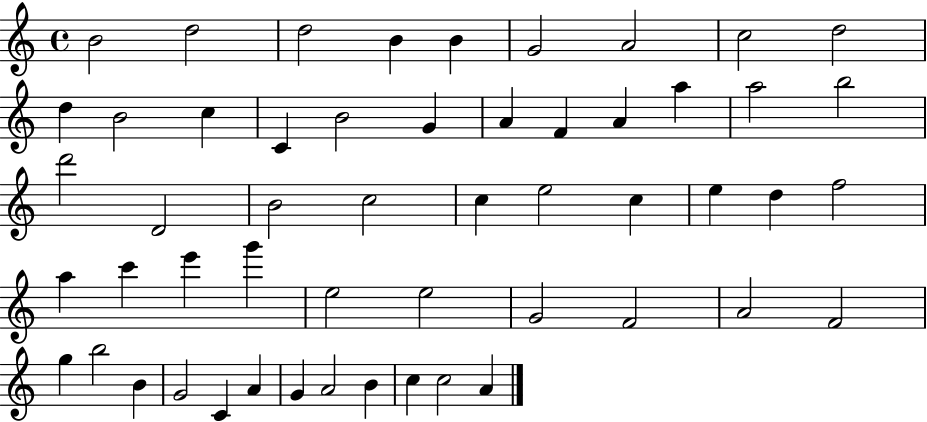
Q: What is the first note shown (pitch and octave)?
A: B4